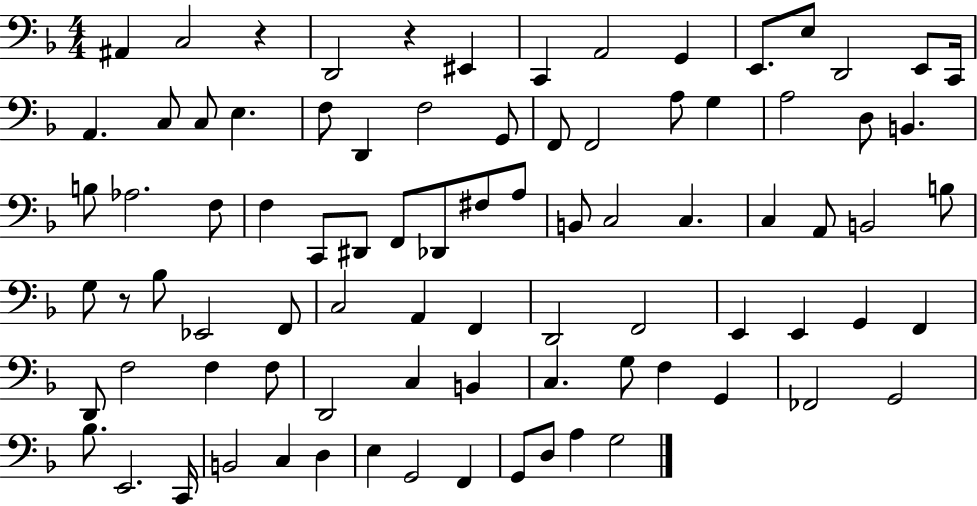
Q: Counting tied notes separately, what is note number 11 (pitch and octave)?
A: E2